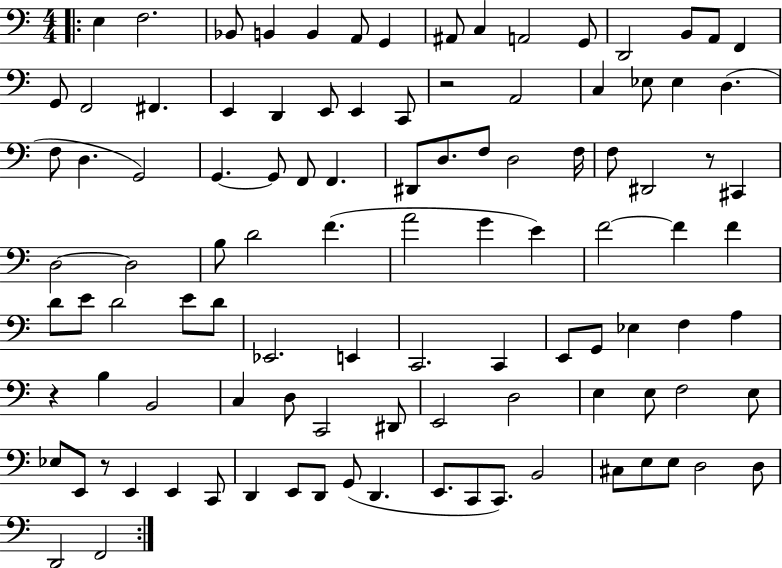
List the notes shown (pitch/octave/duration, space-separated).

E3/q F3/h. Bb2/e B2/q B2/q A2/e G2/q A#2/e C3/q A2/h G2/e D2/h B2/e A2/e F2/q G2/e F2/h F#2/q. E2/q D2/q E2/e E2/q C2/e R/h A2/h C3/q Eb3/e Eb3/q D3/q. F3/e D3/q. G2/h G2/q. G2/e F2/e F2/q. D#2/e D3/e. F3/e D3/h F3/s F3/e D#2/h R/e C#2/q D3/h D3/h B3/e D4/h F4/q. A4/h G4/q E4/q F4/h F4/q F4/q D4/e E4/e D4/h E4/e D4/e Eb2/h. E2/q C2/h. C2/q E2/e G2/e Eb3/q F3/q A3/q R/q B3/q B2/h C3/q D3/e C2/h D#2/e E2/h D3/h E3/q E3/e F3/h E3/e Eb3/e E2/e R/e E2/q E2/q C2/e D2/q E2/e D2/e G2/e D2/q. E2/e. C2/e C2/e. B2/h C#3/e E3/e E3/e D3/h D3/e D2/h F2/h